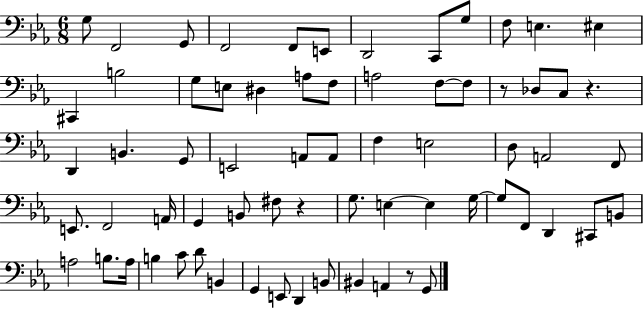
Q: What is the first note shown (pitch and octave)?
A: G3